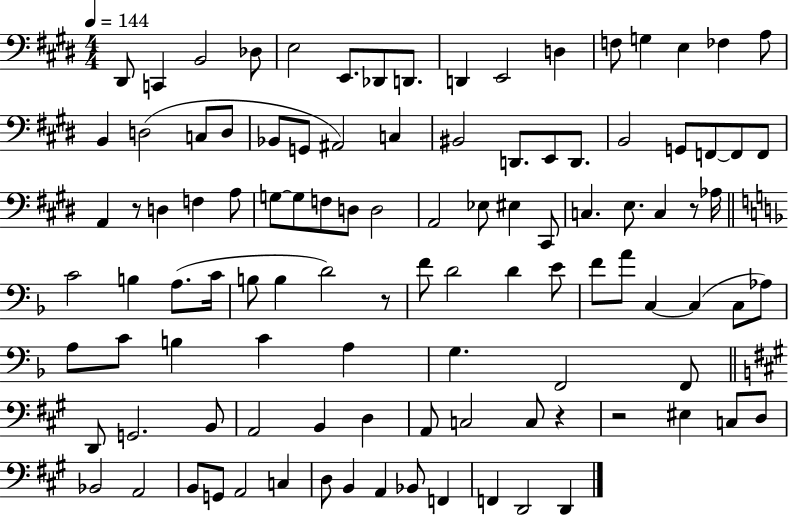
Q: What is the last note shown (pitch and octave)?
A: D2